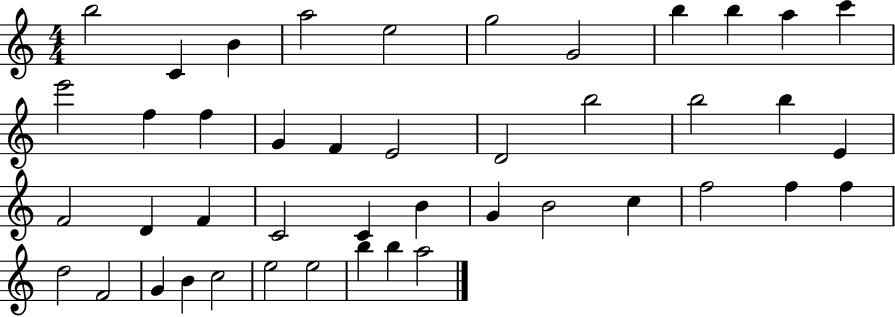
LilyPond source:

{
  \clef treble
  \numericTimeSignature
  \time 4/4
  \key c \major
  b''2 c'4 b'4 | a''2 e''2 | g''2 g'2 | b''4 b''4 a''4 c'''4 | \break e'''2 f''4 f''4 | g'4 f'4 e'2 | d'2 b''2 | b''2 b''4 e'4 | \break f'2 d'4 f'4 | c'2 c'4 b'4 | g'4 b'2 c''4 | f''2 f''4 f''4 | \break d''2 f'2 | g'4 b'4 c''2 | e''2 e''2 | b''4 b''4 a''2 | \break \bar "|."
}